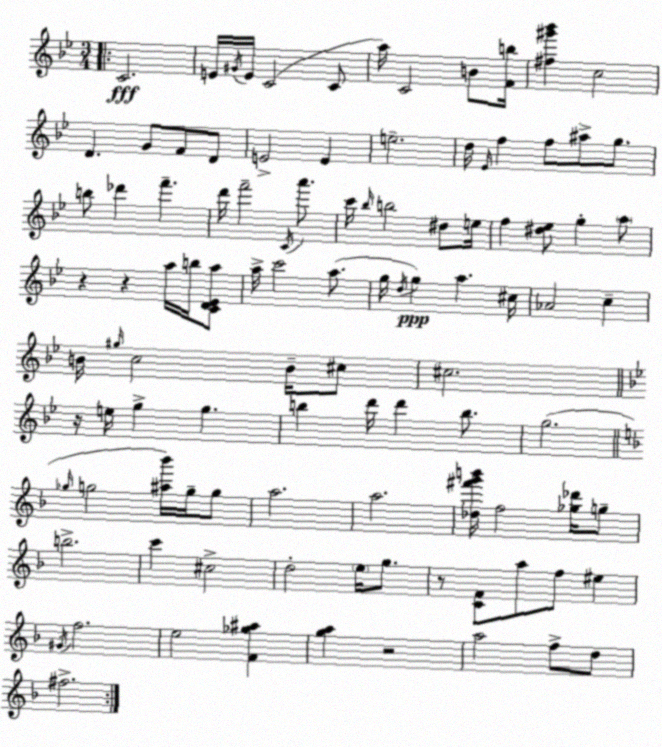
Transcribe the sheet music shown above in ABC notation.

X:1
T:
M:3/4
L:1/8
K:Gm
|: !fff!C6 | =E/2 {/^G/2} =E/2 (C4 C | a/2) C4 =B [F=b]/2 | [^f^g'b']2 c4 |
D3 G F D | !accent!=E4 =E2 | !tenuto!=e6 | d/2 {E/2} f2 f !accent!^a g3/2 |
=b _d'2 !tenuto!f'3 | d'/2 !tenuto!f'4 {/C/2} a'3/2 | c'/2 {b/2} =b4 ^d =e/2 | f2 [^de] .g2 a |
z2 z2 a/2 =b/2 [CDEa] | !accent!a/2 c'4 (a3/2 | g/2 {/d/2} !ppp!g2) a3 ^c/2 | _A4 !tenuto!c2 |
=B/2 {^g/2} c4 !tenuto!=B/2 ^c | ^c6 ||
K:Gm
z/2 =e/2 !accent!g2 g3 | =b2 d'/2 d'2 =b3/2 | (g6 ||
K:F
{_g/2} =g4 [^ab']/2) !tenuto!=g/2 =g | a6 | a6 | [_d^f'g'=b']/2 =f4 [_g_d']/2 !tenuto!=g |
!accent!=b6 | c'2 !accent!^c4 | .d4 e/2 g3/2 | z [CF] a f ^e2 |
{/^G/2} f6 | e4 [F_g^a]2 | [ga]2 z4 | a4 !accent!f d |
!accent!^f6 :|